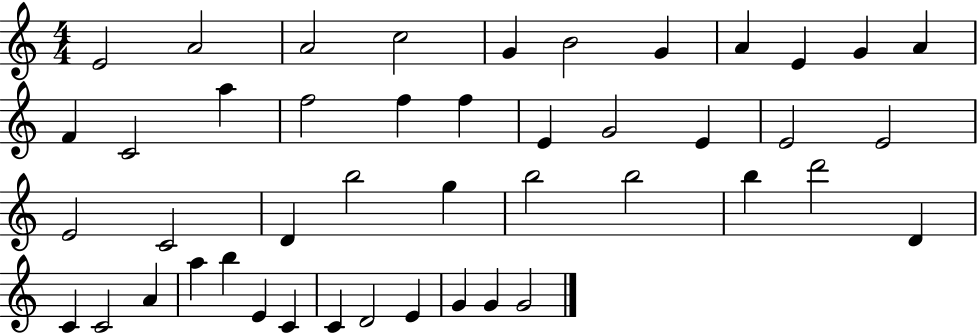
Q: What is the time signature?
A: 4/4